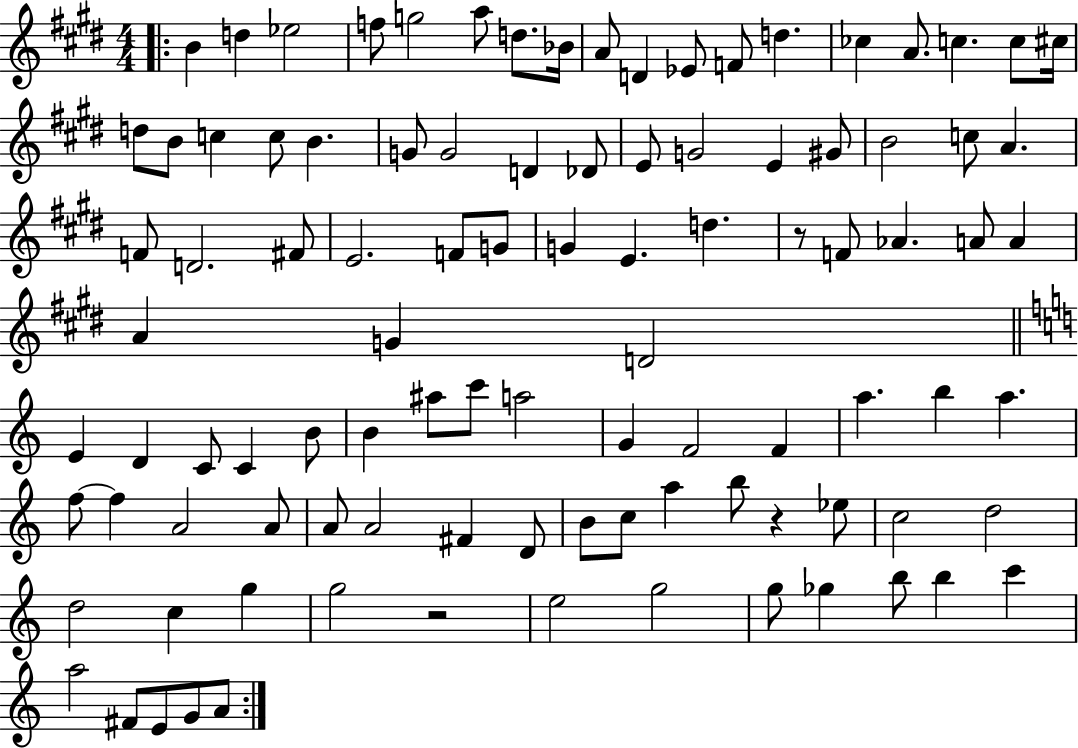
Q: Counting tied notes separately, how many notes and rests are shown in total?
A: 99